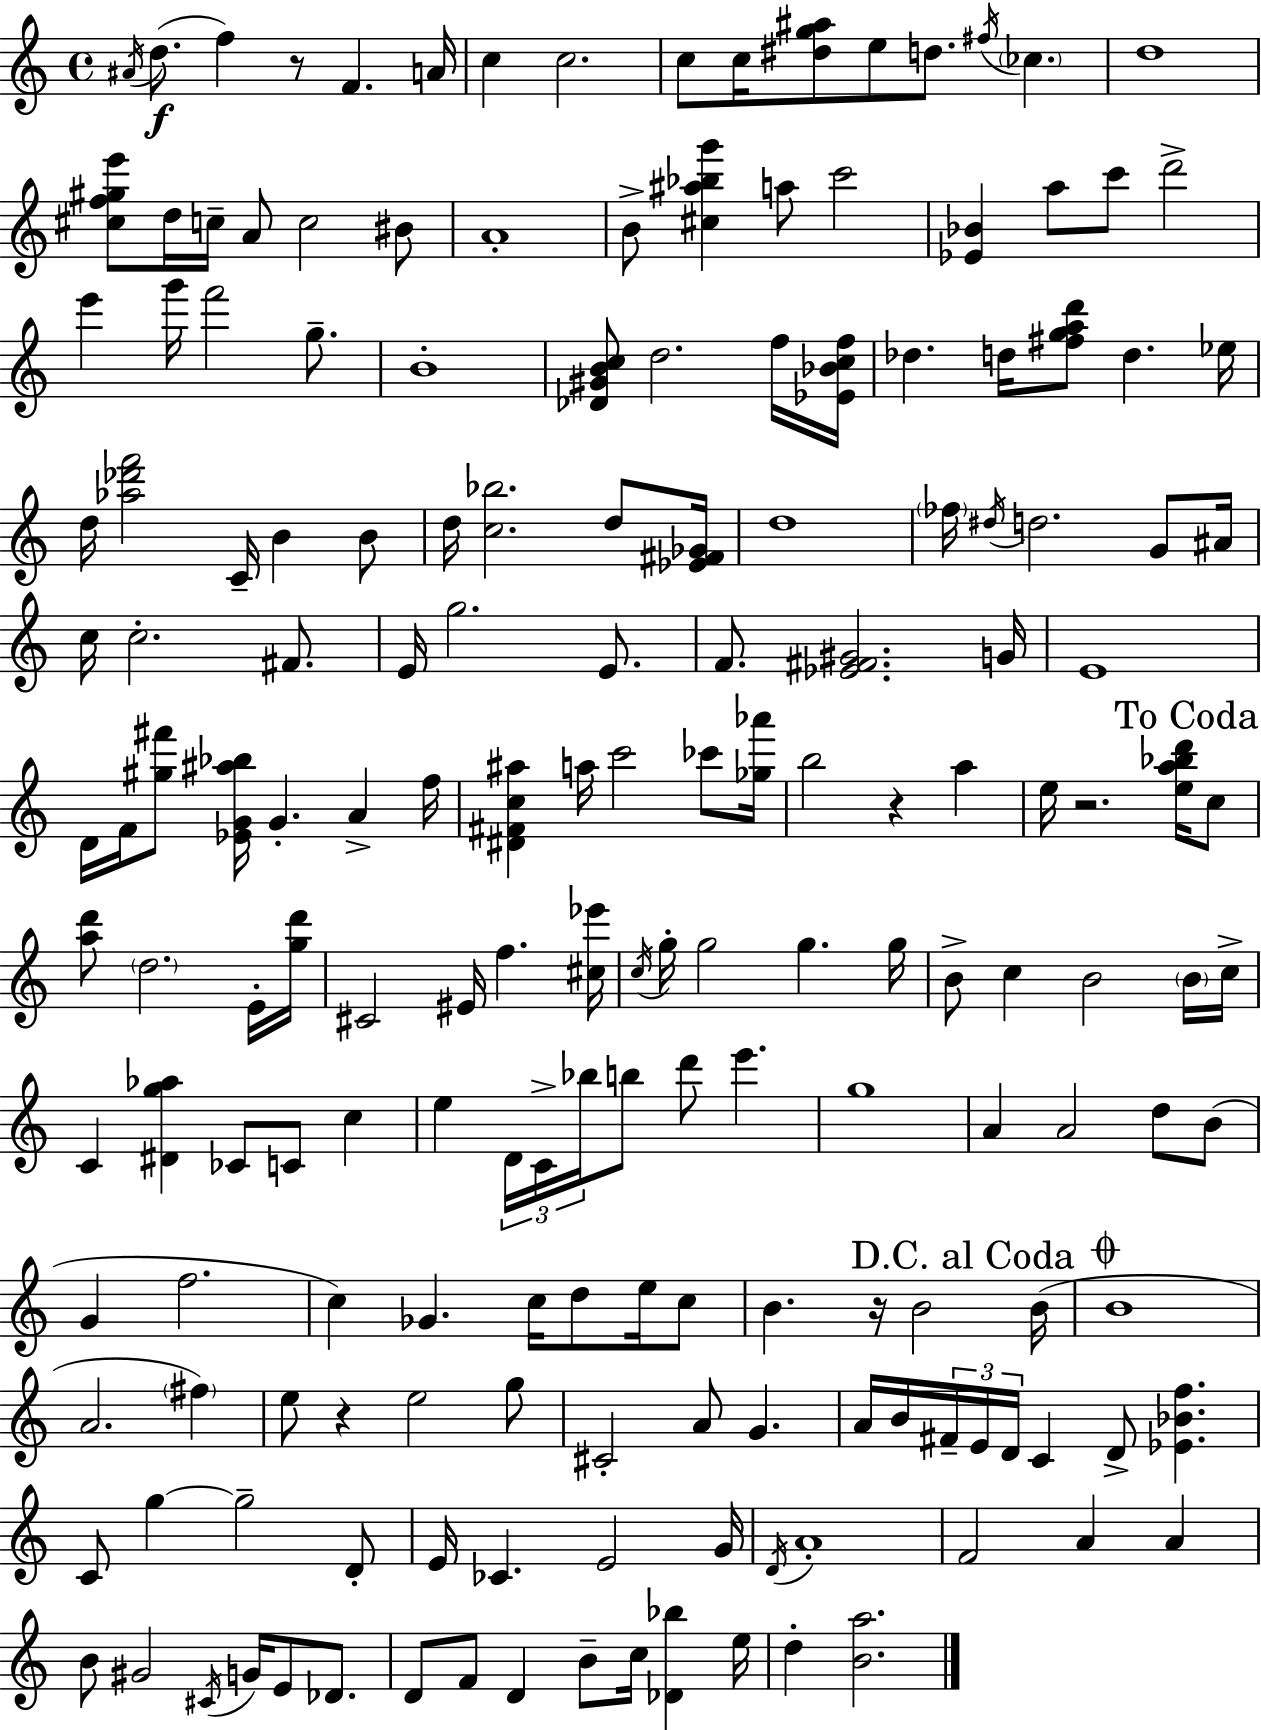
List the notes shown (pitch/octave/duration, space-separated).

{A#4/s} D5/e. F5/q R/e F4/q. A4/s C5/q C5/h. C5/e C5/s [D#5,G5,A#5]/e E5/e D5/e. {F#5/s} Cb5/q. D5/w [C#5,F5,G#5,E6]/e D5/s C5/s A4/e C5/h B#4/e A4/w B4/e [C#5,A#5,Bb5,G6]/q A5/e C6/h [Eb4,Bb4]/q A5/e C6/e D6/h E6/q G6/s F6/h G5/e. B4/w [Db4,G#4,B4,C5]/e D5/h. F5/s [Eb4,Bb4,C5,F5]/s Db5/q. D5/s [F#5,G5,A5,D6]/e D5/q. Eb5/s D5/s [Ab5,Db6,F6]/h C4/s B4/q B4/e D5/s [C5,Bb5]/h. D5/e [Eb4,F#4,Gb4]/s D5/w Fb5/s {D#5/s} D5/h. G4/e A#4/s C5/s C5/h. F#4/e. E4/s G5/h. E4/e. F4/e. [Eb4,F#4,G#4]/h. G4/s E4/w D4/s F4/s [G#5,F#6]/e [Eb4,G4,A#5,Bb5]/s G4/q. A4/q F5/s [D#4,F#4,C5,A#5]/q A5/s C6/h Cb6/e [Gb5,Ab6]/s B5/h R/q A5/q E5/s R/h. [E5,A5,Bb5,D6]/s C5/e [A5,D6]/e D5/h. E4/s [G5,D6]/s C#4/h E#4/s F5/q. [C#5,Eb6]/s {C5/s} G5/s G5/h G5/q. G5/s B4/e C5/q B4/h B4/s C5/s C4/q [D#4,G5,Ab5]/q Cb4/e C4/e C5/q E5/q 3(D4/s C4/s Bb5/s) B5/e D6/e E6/q. G5/w A4/q A4/h D5/e B4/e G4/q F5/h. C5/q Gb4/q. C5/s D5/e E5/s C5/e B4/q. R/s B4/h B4/s B4/w A4/h. F#5/q E5/e R/q E5/h G5/e C#4/h A4/e G4/q. A4/s B4/s 3(F#4/s E4/s D4/s) C4/q D4/e [Eb4,Bb4,F5]/q. C4/e G5/q G5/h D4/e E4/s Cb4/q. E4/h G4/s {D4/s} A4/w F4/h A4/q A4/q B4/e G#4/h {C#4/s} G4/s E4/e Db4/e. D4/e F4/e D4/q B4/e C5/s [Db4,Bb5]/q E5/s D5/q [B4,A5]/h.